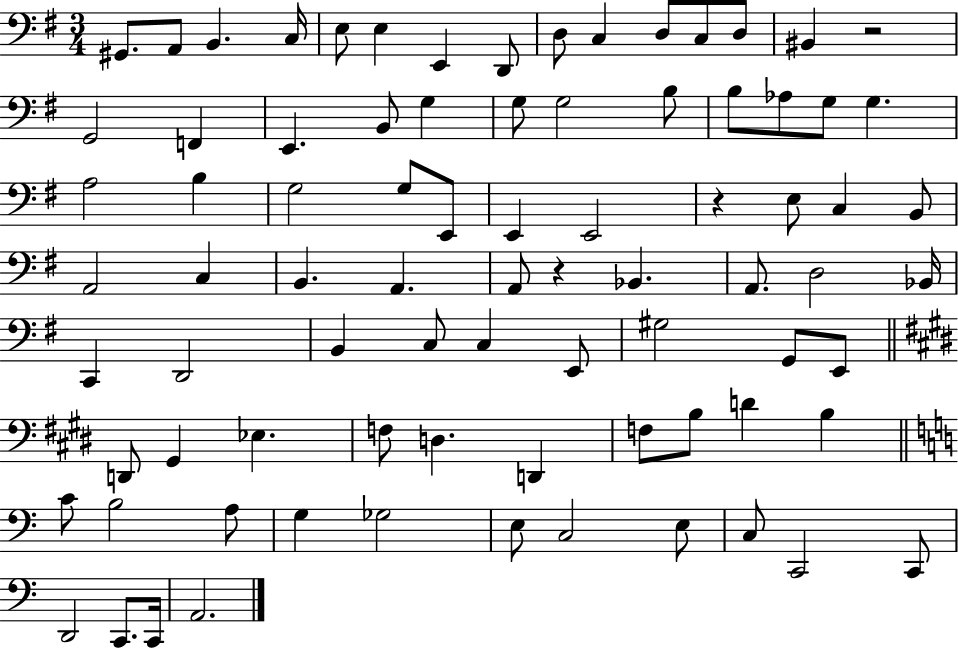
X:1
T:
M:3/4
L:1/8
K:G clef=bass
^G,,3/2 A,, B,,3 C,/2 | E, E,2 E,,2 D,, | D, C,2 D, C, D, | ^B,,2 z4 |
G,,4 =F,,2 | E,,3 B,, G,2 | G, G,4 B, | B, _A, G, G,3 |
A,4 B,2 | G,4 G, E,, | E,,2 E,,4 | z2 E, C,2 B,, |
A,,4 C,2 | B,,3 A,,3 | A,, z2 _B,,3 | A,,3/2 D,4 _B,,/2 |
C,,2 D,,4 | B,,2 C, C,2 E,, | ^G,4 =G,, E,, ||
K:E clef=bass
=D,, G,,2 _E,3 | =F, =D,3 =D,,2 | =F, B, =D2 B,2 ||
K:C clef=bass
C B,4 A, | G,2 _G,4 | E, C,4 E, | C, C,,4 C,, |
D,,4 C,,3/2 C,,/2 | A,,6 |]